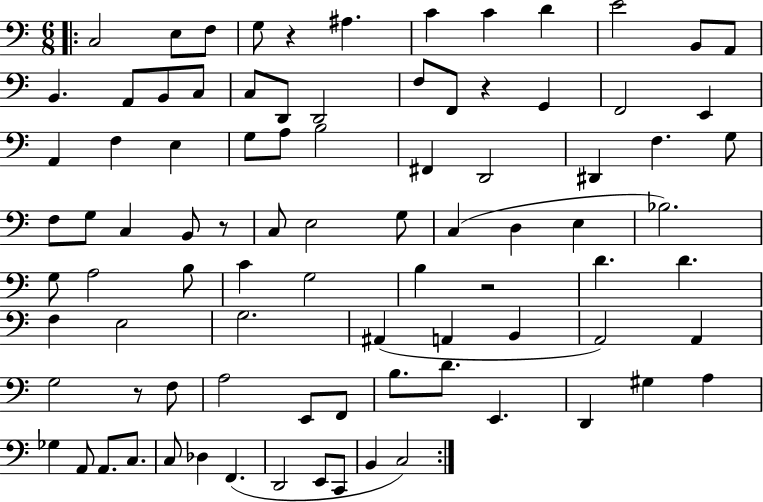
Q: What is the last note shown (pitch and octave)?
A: C3